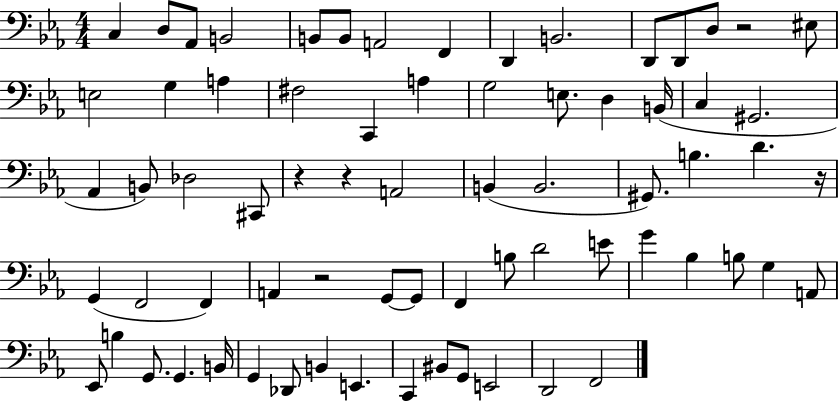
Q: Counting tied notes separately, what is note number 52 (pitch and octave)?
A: Eb2